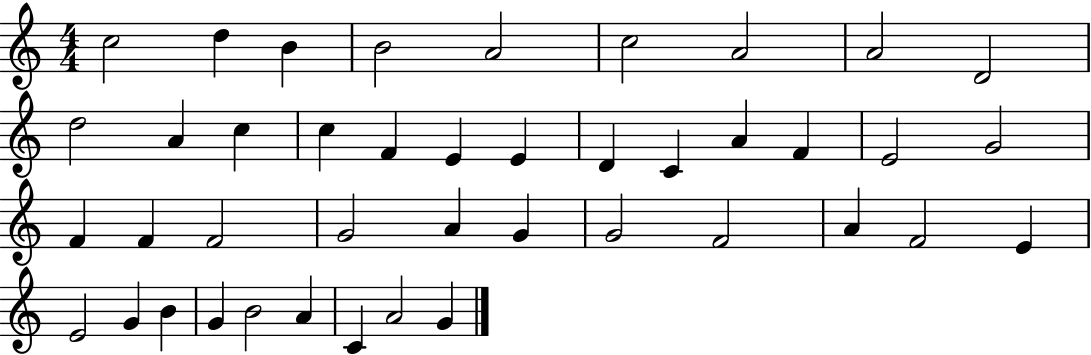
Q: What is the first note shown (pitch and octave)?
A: C5